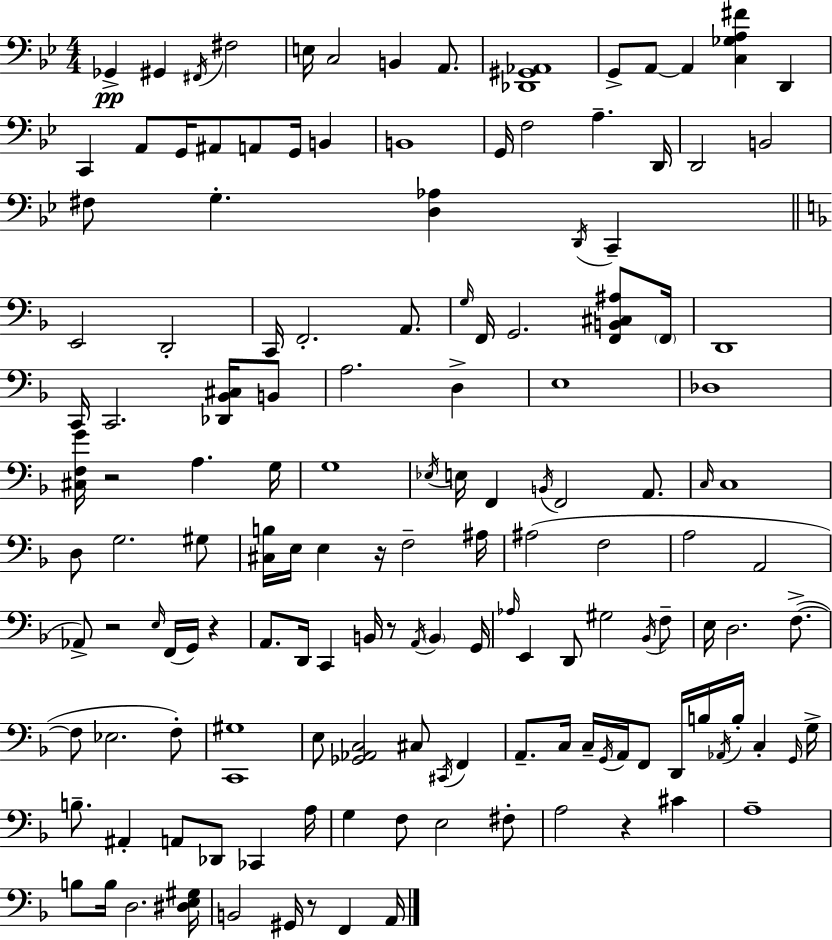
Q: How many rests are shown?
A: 7